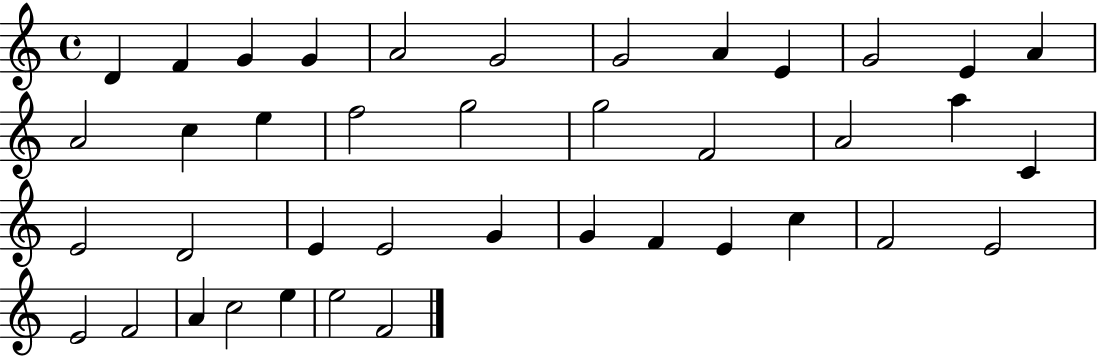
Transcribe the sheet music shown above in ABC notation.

X:1
T:
M:C
L:1/8
K:C
D2 F2 G2 G2 | A4 G4 | G4 A2 E2 | G4 E2 A2 |
A4 c2 e2 | f4 g4 | g4 F4 | A4 a2 C2 |
E4 D4 | E2 E4 G2 | G2 F2 E2 c2 | F4 E4 |
E4 F4 | A2 c4 e2 | e4 F4 |]